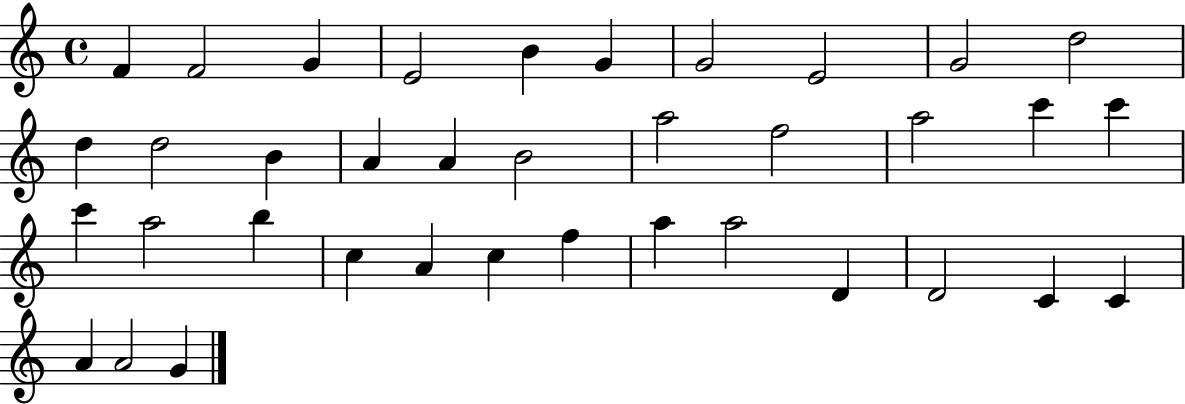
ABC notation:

X:1
T:
M:C
L:1/8
K:C
F2 F4 G2 | E4 B2 G2 | G4 E4 | G4 d4 |
d2 d4 B2 | A2 A2 B4 | a4 f4 | a4 c'2 c'2 |
c'2 a4 b2 | c2 A2 c2 f2 | a2 a4 D2 | D4 C2 C2 |
A2 A4 G2 |]